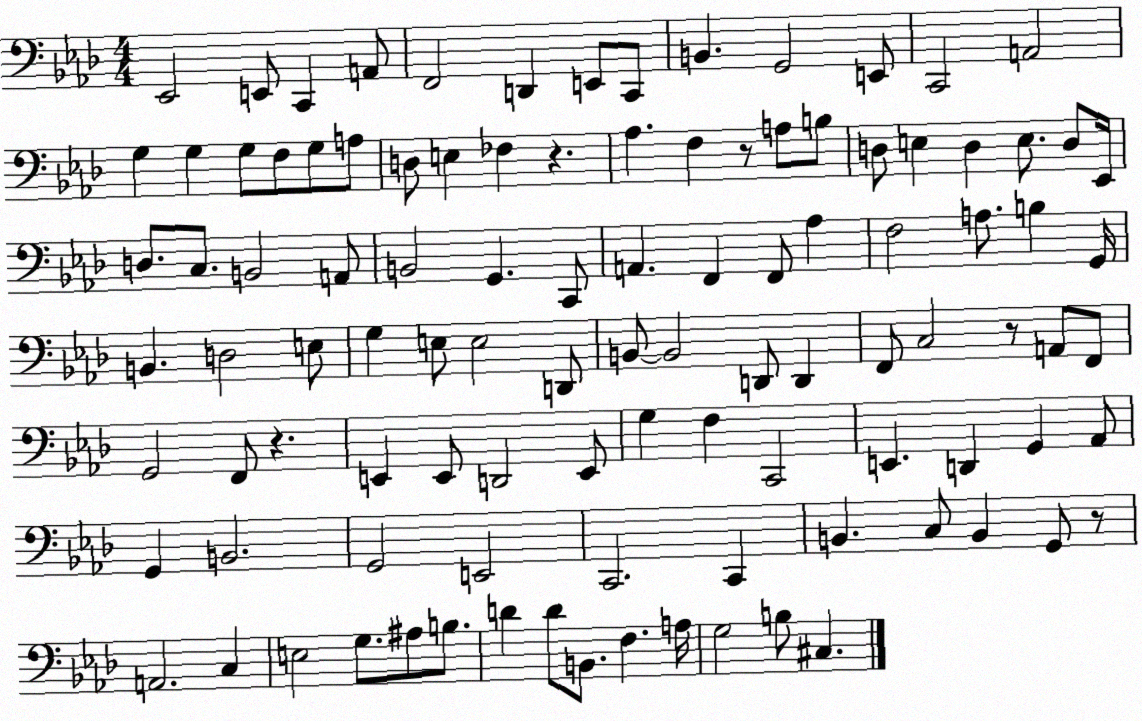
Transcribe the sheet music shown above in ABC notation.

X:1
T:
M:4/4
L:1/8
K:Ab clef=bass
E,,4 =E,, C,,2 =A,, | F,,4 =D,,2 =E,, C,, | =B,,3 G,,4 =E,, | C,,4 =A,,4 |
G,2 G,2 G, F, G, =A, | =D, =E,2 _F,2 z3 | A,3 F,2 z =A, =B, | =D, =E,2 =D,2 =E,3/2 =D, _E,,/2 |
=D,3/2 C,3/2 =B,,4 =A,, | =B,,4 G,,3 C,, | =A,,3 F,,2 F,, _A,2 | F,4 =A,3/2 =B,2 G,,/2 |
=B,,3 =D,4 =E, | G,2 =E, =E,4 =D,, | =B,,- =B,,4 =D,, =D,,2 | F,, C,4 z =A,, F,, |
G,,4 F,, z3 | =E,,2 =E,, =D,,4 =E,, | G,2 F,2 C,,4 | =E,,3 =D,,2 G,,2 A,, |
G,,2 =B,,6 | G,,4 =E,,4 | C,,6 C,,2 | =B,,3 C, =B,,2 G,, z |
=A,,6 C,2 | =E,4 G,3/2 ^A, =B,3/2 | =D2 =D =B,,3/2 F,3 =A,/2 | G,4 =B, ^C,3 |]